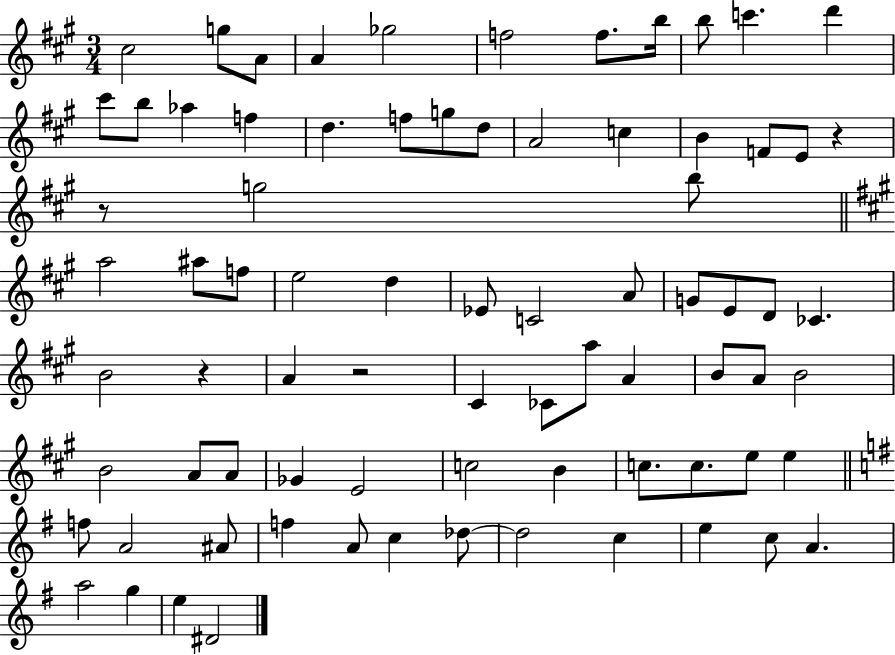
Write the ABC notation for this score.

X:1
T:
M:3/4
L:1/8
K:A
c4 =g A | A2 _g4 | =f4 =f3/2 b/2 | b =c'3 d'2 |
c' b _a2 =f2 | d3 =f =g d | A4 =c2 | B2 =F E z2 |
z =g4 b ||
K:A
a4 ^a =f | e4 d2 | _E =C4 A | =G E D _C3 |
B4 z2 | A2 z4 | C2 _C a A2 | B A B4 |
B4 A A | _G2 E4 | =c4 B2 | =c3/2 =c3/2 e e2 ||
K:G
=f A4 ^A | =f2 A c2 _d- | _d4 c2 | e2 c A3 |
a4 g2 | e2 ^D4 |]